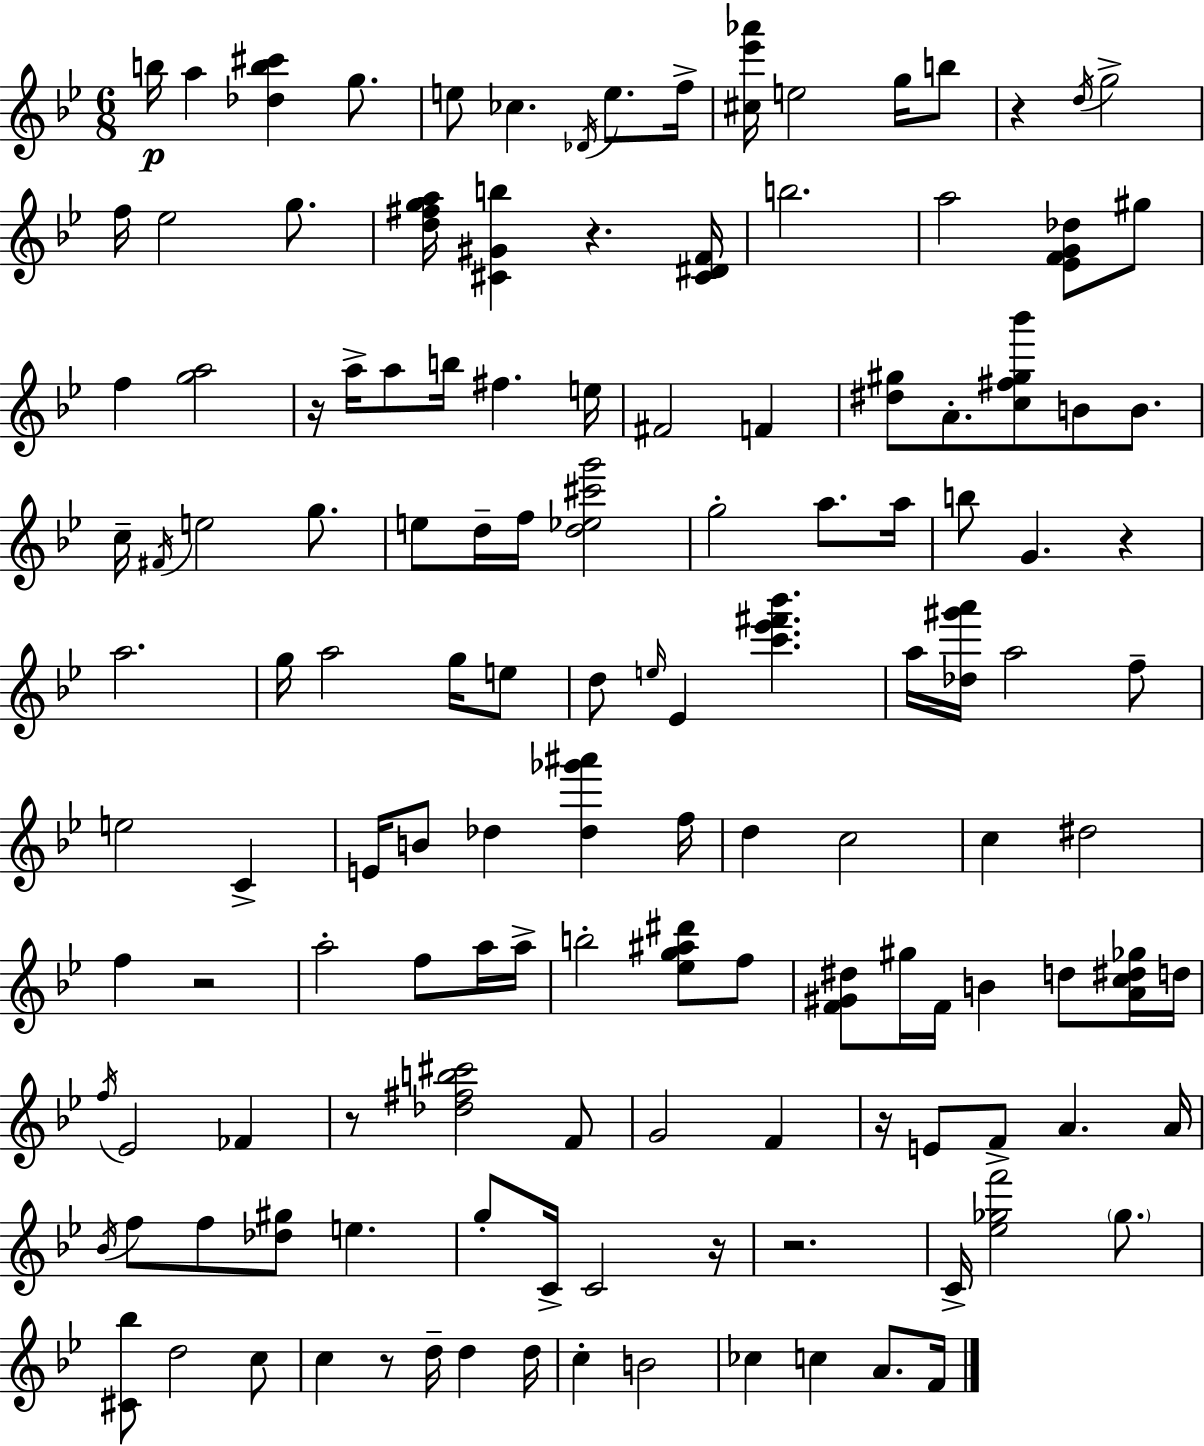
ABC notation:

X:1
T:
M:6/8
L:1/8
K:Gm
!p!=b/2 a2 [_d=b^c']2 g3/2 | =e _c3 {/_D/2} =e3/2 !accent!f/2 | [^ce'_a']/2 =e4 g/2 =b | z2 {/d/2} !accent!g4 |
f/2 e4 g3/2 | [d^fga]/2 [^C^G=b]2 z3 [^C^D=F]/2 | =b6 | a4 [EFG_d] ^g |
f2 [ga]4 | z/2 !accent!a/2 a =b/2 ^f3 =e/2 | ^F4 =F2 | [^d^g] .A3/2 [c^f^gb'] =B =B3/2 |
!tenuto!c/2 {/^F/2} =e4 g3/2 | =e !tenuto!d/2 f/2 [d_e^c'g']4 | .g4 a3/2 a/2 | =b G3 z2 |
a6 | g/2 a4 g/2 =e | d {=e/2} _E2 [c'_e'^f'b']3 | a/2 [_d^g'a']/2 a4 !tenuto!f |
=e4 !accent!C2 | =E/2 =B _d2 [_d_g'^a']2 f/2 | d2 c4 | c2 ^d4 |
f2 z4 | .a4 f a/2 !accent!a/2 | .=b4 [eg^a^d'] f | [F^G^d] ^g/2 F/2 =B2 =d [Ac^d_g]/2 =d/2 |
{/f/2} E4 _F2 | z [_d^f=b^c']4 =F | G4 F2 | z/2 =E !accent!F A3 A/2 |
{/B/2} f f [_d^g] =e3 | .g !accent!C/2 C4 z/2 | z6 | !accent!C/2 [e_gf']4 _g3/2 |
[^Cb] d4 =c | c2 z !tenuto!d/2 d2 d/2 | .c2 =B4 | _c2 =c2 A3/2 F/2 |]